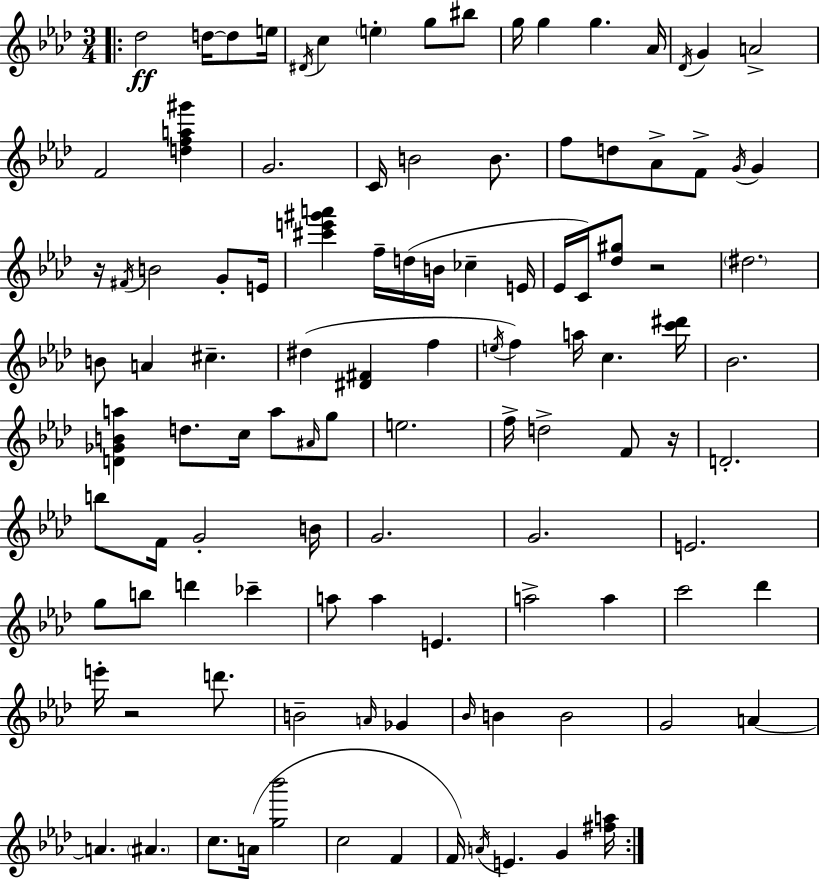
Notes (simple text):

Db5/h D5/s D5/e E5/s {D#4/s} C5/q E5/q G5/e B#5/e G5/s G5/q G5/q. Ab4/s {Db4/s} G4/q A4/h F4/h [D5,F5,A5,G#6]/q G4/h. C4/s B4/h B4/e. F5/e D5/e Ab4/e F4/e {G4/s} G4/q R/s {F#4/s} B4/h G4/e E4/s [C#6,E6,G#6,A6]/q F5/s D5/s B4/s Cb5/q E4/s Eb4/s C4/s [Db5,G#5]/e R/h D#5/h. B4/e A4/q C#5/q. D#5/q [D#4,F#4]/q F5/q {E5/s} F5/q A5/s C5/q. [C6,D#6]/s Bb4/h. [D4,Gb4,B4,A5]/q D5/e. C5/s A5/e {A#4/s} G5/e E5/h. F5/s D5/h F4/e R/s D4/h. B5/e F4/s G4/h B4/s G4/h. G4/h. E4/h. G5/e B5/e D6/q Cb6/q A5/e A5/q E4/q. A5/h A5/q C6/h Db6/q E6/s R/h D6/e. B4/h {A4/s} Gb4/q {Bb4/s} B4/q B4/h G4/h A4/q A4/q. A#4/q. C5/e. A4/s [G5,Bb6]/h C5/h F4/q F4/s {A4/s} E4/q. G4/q [F#5,A5]/s